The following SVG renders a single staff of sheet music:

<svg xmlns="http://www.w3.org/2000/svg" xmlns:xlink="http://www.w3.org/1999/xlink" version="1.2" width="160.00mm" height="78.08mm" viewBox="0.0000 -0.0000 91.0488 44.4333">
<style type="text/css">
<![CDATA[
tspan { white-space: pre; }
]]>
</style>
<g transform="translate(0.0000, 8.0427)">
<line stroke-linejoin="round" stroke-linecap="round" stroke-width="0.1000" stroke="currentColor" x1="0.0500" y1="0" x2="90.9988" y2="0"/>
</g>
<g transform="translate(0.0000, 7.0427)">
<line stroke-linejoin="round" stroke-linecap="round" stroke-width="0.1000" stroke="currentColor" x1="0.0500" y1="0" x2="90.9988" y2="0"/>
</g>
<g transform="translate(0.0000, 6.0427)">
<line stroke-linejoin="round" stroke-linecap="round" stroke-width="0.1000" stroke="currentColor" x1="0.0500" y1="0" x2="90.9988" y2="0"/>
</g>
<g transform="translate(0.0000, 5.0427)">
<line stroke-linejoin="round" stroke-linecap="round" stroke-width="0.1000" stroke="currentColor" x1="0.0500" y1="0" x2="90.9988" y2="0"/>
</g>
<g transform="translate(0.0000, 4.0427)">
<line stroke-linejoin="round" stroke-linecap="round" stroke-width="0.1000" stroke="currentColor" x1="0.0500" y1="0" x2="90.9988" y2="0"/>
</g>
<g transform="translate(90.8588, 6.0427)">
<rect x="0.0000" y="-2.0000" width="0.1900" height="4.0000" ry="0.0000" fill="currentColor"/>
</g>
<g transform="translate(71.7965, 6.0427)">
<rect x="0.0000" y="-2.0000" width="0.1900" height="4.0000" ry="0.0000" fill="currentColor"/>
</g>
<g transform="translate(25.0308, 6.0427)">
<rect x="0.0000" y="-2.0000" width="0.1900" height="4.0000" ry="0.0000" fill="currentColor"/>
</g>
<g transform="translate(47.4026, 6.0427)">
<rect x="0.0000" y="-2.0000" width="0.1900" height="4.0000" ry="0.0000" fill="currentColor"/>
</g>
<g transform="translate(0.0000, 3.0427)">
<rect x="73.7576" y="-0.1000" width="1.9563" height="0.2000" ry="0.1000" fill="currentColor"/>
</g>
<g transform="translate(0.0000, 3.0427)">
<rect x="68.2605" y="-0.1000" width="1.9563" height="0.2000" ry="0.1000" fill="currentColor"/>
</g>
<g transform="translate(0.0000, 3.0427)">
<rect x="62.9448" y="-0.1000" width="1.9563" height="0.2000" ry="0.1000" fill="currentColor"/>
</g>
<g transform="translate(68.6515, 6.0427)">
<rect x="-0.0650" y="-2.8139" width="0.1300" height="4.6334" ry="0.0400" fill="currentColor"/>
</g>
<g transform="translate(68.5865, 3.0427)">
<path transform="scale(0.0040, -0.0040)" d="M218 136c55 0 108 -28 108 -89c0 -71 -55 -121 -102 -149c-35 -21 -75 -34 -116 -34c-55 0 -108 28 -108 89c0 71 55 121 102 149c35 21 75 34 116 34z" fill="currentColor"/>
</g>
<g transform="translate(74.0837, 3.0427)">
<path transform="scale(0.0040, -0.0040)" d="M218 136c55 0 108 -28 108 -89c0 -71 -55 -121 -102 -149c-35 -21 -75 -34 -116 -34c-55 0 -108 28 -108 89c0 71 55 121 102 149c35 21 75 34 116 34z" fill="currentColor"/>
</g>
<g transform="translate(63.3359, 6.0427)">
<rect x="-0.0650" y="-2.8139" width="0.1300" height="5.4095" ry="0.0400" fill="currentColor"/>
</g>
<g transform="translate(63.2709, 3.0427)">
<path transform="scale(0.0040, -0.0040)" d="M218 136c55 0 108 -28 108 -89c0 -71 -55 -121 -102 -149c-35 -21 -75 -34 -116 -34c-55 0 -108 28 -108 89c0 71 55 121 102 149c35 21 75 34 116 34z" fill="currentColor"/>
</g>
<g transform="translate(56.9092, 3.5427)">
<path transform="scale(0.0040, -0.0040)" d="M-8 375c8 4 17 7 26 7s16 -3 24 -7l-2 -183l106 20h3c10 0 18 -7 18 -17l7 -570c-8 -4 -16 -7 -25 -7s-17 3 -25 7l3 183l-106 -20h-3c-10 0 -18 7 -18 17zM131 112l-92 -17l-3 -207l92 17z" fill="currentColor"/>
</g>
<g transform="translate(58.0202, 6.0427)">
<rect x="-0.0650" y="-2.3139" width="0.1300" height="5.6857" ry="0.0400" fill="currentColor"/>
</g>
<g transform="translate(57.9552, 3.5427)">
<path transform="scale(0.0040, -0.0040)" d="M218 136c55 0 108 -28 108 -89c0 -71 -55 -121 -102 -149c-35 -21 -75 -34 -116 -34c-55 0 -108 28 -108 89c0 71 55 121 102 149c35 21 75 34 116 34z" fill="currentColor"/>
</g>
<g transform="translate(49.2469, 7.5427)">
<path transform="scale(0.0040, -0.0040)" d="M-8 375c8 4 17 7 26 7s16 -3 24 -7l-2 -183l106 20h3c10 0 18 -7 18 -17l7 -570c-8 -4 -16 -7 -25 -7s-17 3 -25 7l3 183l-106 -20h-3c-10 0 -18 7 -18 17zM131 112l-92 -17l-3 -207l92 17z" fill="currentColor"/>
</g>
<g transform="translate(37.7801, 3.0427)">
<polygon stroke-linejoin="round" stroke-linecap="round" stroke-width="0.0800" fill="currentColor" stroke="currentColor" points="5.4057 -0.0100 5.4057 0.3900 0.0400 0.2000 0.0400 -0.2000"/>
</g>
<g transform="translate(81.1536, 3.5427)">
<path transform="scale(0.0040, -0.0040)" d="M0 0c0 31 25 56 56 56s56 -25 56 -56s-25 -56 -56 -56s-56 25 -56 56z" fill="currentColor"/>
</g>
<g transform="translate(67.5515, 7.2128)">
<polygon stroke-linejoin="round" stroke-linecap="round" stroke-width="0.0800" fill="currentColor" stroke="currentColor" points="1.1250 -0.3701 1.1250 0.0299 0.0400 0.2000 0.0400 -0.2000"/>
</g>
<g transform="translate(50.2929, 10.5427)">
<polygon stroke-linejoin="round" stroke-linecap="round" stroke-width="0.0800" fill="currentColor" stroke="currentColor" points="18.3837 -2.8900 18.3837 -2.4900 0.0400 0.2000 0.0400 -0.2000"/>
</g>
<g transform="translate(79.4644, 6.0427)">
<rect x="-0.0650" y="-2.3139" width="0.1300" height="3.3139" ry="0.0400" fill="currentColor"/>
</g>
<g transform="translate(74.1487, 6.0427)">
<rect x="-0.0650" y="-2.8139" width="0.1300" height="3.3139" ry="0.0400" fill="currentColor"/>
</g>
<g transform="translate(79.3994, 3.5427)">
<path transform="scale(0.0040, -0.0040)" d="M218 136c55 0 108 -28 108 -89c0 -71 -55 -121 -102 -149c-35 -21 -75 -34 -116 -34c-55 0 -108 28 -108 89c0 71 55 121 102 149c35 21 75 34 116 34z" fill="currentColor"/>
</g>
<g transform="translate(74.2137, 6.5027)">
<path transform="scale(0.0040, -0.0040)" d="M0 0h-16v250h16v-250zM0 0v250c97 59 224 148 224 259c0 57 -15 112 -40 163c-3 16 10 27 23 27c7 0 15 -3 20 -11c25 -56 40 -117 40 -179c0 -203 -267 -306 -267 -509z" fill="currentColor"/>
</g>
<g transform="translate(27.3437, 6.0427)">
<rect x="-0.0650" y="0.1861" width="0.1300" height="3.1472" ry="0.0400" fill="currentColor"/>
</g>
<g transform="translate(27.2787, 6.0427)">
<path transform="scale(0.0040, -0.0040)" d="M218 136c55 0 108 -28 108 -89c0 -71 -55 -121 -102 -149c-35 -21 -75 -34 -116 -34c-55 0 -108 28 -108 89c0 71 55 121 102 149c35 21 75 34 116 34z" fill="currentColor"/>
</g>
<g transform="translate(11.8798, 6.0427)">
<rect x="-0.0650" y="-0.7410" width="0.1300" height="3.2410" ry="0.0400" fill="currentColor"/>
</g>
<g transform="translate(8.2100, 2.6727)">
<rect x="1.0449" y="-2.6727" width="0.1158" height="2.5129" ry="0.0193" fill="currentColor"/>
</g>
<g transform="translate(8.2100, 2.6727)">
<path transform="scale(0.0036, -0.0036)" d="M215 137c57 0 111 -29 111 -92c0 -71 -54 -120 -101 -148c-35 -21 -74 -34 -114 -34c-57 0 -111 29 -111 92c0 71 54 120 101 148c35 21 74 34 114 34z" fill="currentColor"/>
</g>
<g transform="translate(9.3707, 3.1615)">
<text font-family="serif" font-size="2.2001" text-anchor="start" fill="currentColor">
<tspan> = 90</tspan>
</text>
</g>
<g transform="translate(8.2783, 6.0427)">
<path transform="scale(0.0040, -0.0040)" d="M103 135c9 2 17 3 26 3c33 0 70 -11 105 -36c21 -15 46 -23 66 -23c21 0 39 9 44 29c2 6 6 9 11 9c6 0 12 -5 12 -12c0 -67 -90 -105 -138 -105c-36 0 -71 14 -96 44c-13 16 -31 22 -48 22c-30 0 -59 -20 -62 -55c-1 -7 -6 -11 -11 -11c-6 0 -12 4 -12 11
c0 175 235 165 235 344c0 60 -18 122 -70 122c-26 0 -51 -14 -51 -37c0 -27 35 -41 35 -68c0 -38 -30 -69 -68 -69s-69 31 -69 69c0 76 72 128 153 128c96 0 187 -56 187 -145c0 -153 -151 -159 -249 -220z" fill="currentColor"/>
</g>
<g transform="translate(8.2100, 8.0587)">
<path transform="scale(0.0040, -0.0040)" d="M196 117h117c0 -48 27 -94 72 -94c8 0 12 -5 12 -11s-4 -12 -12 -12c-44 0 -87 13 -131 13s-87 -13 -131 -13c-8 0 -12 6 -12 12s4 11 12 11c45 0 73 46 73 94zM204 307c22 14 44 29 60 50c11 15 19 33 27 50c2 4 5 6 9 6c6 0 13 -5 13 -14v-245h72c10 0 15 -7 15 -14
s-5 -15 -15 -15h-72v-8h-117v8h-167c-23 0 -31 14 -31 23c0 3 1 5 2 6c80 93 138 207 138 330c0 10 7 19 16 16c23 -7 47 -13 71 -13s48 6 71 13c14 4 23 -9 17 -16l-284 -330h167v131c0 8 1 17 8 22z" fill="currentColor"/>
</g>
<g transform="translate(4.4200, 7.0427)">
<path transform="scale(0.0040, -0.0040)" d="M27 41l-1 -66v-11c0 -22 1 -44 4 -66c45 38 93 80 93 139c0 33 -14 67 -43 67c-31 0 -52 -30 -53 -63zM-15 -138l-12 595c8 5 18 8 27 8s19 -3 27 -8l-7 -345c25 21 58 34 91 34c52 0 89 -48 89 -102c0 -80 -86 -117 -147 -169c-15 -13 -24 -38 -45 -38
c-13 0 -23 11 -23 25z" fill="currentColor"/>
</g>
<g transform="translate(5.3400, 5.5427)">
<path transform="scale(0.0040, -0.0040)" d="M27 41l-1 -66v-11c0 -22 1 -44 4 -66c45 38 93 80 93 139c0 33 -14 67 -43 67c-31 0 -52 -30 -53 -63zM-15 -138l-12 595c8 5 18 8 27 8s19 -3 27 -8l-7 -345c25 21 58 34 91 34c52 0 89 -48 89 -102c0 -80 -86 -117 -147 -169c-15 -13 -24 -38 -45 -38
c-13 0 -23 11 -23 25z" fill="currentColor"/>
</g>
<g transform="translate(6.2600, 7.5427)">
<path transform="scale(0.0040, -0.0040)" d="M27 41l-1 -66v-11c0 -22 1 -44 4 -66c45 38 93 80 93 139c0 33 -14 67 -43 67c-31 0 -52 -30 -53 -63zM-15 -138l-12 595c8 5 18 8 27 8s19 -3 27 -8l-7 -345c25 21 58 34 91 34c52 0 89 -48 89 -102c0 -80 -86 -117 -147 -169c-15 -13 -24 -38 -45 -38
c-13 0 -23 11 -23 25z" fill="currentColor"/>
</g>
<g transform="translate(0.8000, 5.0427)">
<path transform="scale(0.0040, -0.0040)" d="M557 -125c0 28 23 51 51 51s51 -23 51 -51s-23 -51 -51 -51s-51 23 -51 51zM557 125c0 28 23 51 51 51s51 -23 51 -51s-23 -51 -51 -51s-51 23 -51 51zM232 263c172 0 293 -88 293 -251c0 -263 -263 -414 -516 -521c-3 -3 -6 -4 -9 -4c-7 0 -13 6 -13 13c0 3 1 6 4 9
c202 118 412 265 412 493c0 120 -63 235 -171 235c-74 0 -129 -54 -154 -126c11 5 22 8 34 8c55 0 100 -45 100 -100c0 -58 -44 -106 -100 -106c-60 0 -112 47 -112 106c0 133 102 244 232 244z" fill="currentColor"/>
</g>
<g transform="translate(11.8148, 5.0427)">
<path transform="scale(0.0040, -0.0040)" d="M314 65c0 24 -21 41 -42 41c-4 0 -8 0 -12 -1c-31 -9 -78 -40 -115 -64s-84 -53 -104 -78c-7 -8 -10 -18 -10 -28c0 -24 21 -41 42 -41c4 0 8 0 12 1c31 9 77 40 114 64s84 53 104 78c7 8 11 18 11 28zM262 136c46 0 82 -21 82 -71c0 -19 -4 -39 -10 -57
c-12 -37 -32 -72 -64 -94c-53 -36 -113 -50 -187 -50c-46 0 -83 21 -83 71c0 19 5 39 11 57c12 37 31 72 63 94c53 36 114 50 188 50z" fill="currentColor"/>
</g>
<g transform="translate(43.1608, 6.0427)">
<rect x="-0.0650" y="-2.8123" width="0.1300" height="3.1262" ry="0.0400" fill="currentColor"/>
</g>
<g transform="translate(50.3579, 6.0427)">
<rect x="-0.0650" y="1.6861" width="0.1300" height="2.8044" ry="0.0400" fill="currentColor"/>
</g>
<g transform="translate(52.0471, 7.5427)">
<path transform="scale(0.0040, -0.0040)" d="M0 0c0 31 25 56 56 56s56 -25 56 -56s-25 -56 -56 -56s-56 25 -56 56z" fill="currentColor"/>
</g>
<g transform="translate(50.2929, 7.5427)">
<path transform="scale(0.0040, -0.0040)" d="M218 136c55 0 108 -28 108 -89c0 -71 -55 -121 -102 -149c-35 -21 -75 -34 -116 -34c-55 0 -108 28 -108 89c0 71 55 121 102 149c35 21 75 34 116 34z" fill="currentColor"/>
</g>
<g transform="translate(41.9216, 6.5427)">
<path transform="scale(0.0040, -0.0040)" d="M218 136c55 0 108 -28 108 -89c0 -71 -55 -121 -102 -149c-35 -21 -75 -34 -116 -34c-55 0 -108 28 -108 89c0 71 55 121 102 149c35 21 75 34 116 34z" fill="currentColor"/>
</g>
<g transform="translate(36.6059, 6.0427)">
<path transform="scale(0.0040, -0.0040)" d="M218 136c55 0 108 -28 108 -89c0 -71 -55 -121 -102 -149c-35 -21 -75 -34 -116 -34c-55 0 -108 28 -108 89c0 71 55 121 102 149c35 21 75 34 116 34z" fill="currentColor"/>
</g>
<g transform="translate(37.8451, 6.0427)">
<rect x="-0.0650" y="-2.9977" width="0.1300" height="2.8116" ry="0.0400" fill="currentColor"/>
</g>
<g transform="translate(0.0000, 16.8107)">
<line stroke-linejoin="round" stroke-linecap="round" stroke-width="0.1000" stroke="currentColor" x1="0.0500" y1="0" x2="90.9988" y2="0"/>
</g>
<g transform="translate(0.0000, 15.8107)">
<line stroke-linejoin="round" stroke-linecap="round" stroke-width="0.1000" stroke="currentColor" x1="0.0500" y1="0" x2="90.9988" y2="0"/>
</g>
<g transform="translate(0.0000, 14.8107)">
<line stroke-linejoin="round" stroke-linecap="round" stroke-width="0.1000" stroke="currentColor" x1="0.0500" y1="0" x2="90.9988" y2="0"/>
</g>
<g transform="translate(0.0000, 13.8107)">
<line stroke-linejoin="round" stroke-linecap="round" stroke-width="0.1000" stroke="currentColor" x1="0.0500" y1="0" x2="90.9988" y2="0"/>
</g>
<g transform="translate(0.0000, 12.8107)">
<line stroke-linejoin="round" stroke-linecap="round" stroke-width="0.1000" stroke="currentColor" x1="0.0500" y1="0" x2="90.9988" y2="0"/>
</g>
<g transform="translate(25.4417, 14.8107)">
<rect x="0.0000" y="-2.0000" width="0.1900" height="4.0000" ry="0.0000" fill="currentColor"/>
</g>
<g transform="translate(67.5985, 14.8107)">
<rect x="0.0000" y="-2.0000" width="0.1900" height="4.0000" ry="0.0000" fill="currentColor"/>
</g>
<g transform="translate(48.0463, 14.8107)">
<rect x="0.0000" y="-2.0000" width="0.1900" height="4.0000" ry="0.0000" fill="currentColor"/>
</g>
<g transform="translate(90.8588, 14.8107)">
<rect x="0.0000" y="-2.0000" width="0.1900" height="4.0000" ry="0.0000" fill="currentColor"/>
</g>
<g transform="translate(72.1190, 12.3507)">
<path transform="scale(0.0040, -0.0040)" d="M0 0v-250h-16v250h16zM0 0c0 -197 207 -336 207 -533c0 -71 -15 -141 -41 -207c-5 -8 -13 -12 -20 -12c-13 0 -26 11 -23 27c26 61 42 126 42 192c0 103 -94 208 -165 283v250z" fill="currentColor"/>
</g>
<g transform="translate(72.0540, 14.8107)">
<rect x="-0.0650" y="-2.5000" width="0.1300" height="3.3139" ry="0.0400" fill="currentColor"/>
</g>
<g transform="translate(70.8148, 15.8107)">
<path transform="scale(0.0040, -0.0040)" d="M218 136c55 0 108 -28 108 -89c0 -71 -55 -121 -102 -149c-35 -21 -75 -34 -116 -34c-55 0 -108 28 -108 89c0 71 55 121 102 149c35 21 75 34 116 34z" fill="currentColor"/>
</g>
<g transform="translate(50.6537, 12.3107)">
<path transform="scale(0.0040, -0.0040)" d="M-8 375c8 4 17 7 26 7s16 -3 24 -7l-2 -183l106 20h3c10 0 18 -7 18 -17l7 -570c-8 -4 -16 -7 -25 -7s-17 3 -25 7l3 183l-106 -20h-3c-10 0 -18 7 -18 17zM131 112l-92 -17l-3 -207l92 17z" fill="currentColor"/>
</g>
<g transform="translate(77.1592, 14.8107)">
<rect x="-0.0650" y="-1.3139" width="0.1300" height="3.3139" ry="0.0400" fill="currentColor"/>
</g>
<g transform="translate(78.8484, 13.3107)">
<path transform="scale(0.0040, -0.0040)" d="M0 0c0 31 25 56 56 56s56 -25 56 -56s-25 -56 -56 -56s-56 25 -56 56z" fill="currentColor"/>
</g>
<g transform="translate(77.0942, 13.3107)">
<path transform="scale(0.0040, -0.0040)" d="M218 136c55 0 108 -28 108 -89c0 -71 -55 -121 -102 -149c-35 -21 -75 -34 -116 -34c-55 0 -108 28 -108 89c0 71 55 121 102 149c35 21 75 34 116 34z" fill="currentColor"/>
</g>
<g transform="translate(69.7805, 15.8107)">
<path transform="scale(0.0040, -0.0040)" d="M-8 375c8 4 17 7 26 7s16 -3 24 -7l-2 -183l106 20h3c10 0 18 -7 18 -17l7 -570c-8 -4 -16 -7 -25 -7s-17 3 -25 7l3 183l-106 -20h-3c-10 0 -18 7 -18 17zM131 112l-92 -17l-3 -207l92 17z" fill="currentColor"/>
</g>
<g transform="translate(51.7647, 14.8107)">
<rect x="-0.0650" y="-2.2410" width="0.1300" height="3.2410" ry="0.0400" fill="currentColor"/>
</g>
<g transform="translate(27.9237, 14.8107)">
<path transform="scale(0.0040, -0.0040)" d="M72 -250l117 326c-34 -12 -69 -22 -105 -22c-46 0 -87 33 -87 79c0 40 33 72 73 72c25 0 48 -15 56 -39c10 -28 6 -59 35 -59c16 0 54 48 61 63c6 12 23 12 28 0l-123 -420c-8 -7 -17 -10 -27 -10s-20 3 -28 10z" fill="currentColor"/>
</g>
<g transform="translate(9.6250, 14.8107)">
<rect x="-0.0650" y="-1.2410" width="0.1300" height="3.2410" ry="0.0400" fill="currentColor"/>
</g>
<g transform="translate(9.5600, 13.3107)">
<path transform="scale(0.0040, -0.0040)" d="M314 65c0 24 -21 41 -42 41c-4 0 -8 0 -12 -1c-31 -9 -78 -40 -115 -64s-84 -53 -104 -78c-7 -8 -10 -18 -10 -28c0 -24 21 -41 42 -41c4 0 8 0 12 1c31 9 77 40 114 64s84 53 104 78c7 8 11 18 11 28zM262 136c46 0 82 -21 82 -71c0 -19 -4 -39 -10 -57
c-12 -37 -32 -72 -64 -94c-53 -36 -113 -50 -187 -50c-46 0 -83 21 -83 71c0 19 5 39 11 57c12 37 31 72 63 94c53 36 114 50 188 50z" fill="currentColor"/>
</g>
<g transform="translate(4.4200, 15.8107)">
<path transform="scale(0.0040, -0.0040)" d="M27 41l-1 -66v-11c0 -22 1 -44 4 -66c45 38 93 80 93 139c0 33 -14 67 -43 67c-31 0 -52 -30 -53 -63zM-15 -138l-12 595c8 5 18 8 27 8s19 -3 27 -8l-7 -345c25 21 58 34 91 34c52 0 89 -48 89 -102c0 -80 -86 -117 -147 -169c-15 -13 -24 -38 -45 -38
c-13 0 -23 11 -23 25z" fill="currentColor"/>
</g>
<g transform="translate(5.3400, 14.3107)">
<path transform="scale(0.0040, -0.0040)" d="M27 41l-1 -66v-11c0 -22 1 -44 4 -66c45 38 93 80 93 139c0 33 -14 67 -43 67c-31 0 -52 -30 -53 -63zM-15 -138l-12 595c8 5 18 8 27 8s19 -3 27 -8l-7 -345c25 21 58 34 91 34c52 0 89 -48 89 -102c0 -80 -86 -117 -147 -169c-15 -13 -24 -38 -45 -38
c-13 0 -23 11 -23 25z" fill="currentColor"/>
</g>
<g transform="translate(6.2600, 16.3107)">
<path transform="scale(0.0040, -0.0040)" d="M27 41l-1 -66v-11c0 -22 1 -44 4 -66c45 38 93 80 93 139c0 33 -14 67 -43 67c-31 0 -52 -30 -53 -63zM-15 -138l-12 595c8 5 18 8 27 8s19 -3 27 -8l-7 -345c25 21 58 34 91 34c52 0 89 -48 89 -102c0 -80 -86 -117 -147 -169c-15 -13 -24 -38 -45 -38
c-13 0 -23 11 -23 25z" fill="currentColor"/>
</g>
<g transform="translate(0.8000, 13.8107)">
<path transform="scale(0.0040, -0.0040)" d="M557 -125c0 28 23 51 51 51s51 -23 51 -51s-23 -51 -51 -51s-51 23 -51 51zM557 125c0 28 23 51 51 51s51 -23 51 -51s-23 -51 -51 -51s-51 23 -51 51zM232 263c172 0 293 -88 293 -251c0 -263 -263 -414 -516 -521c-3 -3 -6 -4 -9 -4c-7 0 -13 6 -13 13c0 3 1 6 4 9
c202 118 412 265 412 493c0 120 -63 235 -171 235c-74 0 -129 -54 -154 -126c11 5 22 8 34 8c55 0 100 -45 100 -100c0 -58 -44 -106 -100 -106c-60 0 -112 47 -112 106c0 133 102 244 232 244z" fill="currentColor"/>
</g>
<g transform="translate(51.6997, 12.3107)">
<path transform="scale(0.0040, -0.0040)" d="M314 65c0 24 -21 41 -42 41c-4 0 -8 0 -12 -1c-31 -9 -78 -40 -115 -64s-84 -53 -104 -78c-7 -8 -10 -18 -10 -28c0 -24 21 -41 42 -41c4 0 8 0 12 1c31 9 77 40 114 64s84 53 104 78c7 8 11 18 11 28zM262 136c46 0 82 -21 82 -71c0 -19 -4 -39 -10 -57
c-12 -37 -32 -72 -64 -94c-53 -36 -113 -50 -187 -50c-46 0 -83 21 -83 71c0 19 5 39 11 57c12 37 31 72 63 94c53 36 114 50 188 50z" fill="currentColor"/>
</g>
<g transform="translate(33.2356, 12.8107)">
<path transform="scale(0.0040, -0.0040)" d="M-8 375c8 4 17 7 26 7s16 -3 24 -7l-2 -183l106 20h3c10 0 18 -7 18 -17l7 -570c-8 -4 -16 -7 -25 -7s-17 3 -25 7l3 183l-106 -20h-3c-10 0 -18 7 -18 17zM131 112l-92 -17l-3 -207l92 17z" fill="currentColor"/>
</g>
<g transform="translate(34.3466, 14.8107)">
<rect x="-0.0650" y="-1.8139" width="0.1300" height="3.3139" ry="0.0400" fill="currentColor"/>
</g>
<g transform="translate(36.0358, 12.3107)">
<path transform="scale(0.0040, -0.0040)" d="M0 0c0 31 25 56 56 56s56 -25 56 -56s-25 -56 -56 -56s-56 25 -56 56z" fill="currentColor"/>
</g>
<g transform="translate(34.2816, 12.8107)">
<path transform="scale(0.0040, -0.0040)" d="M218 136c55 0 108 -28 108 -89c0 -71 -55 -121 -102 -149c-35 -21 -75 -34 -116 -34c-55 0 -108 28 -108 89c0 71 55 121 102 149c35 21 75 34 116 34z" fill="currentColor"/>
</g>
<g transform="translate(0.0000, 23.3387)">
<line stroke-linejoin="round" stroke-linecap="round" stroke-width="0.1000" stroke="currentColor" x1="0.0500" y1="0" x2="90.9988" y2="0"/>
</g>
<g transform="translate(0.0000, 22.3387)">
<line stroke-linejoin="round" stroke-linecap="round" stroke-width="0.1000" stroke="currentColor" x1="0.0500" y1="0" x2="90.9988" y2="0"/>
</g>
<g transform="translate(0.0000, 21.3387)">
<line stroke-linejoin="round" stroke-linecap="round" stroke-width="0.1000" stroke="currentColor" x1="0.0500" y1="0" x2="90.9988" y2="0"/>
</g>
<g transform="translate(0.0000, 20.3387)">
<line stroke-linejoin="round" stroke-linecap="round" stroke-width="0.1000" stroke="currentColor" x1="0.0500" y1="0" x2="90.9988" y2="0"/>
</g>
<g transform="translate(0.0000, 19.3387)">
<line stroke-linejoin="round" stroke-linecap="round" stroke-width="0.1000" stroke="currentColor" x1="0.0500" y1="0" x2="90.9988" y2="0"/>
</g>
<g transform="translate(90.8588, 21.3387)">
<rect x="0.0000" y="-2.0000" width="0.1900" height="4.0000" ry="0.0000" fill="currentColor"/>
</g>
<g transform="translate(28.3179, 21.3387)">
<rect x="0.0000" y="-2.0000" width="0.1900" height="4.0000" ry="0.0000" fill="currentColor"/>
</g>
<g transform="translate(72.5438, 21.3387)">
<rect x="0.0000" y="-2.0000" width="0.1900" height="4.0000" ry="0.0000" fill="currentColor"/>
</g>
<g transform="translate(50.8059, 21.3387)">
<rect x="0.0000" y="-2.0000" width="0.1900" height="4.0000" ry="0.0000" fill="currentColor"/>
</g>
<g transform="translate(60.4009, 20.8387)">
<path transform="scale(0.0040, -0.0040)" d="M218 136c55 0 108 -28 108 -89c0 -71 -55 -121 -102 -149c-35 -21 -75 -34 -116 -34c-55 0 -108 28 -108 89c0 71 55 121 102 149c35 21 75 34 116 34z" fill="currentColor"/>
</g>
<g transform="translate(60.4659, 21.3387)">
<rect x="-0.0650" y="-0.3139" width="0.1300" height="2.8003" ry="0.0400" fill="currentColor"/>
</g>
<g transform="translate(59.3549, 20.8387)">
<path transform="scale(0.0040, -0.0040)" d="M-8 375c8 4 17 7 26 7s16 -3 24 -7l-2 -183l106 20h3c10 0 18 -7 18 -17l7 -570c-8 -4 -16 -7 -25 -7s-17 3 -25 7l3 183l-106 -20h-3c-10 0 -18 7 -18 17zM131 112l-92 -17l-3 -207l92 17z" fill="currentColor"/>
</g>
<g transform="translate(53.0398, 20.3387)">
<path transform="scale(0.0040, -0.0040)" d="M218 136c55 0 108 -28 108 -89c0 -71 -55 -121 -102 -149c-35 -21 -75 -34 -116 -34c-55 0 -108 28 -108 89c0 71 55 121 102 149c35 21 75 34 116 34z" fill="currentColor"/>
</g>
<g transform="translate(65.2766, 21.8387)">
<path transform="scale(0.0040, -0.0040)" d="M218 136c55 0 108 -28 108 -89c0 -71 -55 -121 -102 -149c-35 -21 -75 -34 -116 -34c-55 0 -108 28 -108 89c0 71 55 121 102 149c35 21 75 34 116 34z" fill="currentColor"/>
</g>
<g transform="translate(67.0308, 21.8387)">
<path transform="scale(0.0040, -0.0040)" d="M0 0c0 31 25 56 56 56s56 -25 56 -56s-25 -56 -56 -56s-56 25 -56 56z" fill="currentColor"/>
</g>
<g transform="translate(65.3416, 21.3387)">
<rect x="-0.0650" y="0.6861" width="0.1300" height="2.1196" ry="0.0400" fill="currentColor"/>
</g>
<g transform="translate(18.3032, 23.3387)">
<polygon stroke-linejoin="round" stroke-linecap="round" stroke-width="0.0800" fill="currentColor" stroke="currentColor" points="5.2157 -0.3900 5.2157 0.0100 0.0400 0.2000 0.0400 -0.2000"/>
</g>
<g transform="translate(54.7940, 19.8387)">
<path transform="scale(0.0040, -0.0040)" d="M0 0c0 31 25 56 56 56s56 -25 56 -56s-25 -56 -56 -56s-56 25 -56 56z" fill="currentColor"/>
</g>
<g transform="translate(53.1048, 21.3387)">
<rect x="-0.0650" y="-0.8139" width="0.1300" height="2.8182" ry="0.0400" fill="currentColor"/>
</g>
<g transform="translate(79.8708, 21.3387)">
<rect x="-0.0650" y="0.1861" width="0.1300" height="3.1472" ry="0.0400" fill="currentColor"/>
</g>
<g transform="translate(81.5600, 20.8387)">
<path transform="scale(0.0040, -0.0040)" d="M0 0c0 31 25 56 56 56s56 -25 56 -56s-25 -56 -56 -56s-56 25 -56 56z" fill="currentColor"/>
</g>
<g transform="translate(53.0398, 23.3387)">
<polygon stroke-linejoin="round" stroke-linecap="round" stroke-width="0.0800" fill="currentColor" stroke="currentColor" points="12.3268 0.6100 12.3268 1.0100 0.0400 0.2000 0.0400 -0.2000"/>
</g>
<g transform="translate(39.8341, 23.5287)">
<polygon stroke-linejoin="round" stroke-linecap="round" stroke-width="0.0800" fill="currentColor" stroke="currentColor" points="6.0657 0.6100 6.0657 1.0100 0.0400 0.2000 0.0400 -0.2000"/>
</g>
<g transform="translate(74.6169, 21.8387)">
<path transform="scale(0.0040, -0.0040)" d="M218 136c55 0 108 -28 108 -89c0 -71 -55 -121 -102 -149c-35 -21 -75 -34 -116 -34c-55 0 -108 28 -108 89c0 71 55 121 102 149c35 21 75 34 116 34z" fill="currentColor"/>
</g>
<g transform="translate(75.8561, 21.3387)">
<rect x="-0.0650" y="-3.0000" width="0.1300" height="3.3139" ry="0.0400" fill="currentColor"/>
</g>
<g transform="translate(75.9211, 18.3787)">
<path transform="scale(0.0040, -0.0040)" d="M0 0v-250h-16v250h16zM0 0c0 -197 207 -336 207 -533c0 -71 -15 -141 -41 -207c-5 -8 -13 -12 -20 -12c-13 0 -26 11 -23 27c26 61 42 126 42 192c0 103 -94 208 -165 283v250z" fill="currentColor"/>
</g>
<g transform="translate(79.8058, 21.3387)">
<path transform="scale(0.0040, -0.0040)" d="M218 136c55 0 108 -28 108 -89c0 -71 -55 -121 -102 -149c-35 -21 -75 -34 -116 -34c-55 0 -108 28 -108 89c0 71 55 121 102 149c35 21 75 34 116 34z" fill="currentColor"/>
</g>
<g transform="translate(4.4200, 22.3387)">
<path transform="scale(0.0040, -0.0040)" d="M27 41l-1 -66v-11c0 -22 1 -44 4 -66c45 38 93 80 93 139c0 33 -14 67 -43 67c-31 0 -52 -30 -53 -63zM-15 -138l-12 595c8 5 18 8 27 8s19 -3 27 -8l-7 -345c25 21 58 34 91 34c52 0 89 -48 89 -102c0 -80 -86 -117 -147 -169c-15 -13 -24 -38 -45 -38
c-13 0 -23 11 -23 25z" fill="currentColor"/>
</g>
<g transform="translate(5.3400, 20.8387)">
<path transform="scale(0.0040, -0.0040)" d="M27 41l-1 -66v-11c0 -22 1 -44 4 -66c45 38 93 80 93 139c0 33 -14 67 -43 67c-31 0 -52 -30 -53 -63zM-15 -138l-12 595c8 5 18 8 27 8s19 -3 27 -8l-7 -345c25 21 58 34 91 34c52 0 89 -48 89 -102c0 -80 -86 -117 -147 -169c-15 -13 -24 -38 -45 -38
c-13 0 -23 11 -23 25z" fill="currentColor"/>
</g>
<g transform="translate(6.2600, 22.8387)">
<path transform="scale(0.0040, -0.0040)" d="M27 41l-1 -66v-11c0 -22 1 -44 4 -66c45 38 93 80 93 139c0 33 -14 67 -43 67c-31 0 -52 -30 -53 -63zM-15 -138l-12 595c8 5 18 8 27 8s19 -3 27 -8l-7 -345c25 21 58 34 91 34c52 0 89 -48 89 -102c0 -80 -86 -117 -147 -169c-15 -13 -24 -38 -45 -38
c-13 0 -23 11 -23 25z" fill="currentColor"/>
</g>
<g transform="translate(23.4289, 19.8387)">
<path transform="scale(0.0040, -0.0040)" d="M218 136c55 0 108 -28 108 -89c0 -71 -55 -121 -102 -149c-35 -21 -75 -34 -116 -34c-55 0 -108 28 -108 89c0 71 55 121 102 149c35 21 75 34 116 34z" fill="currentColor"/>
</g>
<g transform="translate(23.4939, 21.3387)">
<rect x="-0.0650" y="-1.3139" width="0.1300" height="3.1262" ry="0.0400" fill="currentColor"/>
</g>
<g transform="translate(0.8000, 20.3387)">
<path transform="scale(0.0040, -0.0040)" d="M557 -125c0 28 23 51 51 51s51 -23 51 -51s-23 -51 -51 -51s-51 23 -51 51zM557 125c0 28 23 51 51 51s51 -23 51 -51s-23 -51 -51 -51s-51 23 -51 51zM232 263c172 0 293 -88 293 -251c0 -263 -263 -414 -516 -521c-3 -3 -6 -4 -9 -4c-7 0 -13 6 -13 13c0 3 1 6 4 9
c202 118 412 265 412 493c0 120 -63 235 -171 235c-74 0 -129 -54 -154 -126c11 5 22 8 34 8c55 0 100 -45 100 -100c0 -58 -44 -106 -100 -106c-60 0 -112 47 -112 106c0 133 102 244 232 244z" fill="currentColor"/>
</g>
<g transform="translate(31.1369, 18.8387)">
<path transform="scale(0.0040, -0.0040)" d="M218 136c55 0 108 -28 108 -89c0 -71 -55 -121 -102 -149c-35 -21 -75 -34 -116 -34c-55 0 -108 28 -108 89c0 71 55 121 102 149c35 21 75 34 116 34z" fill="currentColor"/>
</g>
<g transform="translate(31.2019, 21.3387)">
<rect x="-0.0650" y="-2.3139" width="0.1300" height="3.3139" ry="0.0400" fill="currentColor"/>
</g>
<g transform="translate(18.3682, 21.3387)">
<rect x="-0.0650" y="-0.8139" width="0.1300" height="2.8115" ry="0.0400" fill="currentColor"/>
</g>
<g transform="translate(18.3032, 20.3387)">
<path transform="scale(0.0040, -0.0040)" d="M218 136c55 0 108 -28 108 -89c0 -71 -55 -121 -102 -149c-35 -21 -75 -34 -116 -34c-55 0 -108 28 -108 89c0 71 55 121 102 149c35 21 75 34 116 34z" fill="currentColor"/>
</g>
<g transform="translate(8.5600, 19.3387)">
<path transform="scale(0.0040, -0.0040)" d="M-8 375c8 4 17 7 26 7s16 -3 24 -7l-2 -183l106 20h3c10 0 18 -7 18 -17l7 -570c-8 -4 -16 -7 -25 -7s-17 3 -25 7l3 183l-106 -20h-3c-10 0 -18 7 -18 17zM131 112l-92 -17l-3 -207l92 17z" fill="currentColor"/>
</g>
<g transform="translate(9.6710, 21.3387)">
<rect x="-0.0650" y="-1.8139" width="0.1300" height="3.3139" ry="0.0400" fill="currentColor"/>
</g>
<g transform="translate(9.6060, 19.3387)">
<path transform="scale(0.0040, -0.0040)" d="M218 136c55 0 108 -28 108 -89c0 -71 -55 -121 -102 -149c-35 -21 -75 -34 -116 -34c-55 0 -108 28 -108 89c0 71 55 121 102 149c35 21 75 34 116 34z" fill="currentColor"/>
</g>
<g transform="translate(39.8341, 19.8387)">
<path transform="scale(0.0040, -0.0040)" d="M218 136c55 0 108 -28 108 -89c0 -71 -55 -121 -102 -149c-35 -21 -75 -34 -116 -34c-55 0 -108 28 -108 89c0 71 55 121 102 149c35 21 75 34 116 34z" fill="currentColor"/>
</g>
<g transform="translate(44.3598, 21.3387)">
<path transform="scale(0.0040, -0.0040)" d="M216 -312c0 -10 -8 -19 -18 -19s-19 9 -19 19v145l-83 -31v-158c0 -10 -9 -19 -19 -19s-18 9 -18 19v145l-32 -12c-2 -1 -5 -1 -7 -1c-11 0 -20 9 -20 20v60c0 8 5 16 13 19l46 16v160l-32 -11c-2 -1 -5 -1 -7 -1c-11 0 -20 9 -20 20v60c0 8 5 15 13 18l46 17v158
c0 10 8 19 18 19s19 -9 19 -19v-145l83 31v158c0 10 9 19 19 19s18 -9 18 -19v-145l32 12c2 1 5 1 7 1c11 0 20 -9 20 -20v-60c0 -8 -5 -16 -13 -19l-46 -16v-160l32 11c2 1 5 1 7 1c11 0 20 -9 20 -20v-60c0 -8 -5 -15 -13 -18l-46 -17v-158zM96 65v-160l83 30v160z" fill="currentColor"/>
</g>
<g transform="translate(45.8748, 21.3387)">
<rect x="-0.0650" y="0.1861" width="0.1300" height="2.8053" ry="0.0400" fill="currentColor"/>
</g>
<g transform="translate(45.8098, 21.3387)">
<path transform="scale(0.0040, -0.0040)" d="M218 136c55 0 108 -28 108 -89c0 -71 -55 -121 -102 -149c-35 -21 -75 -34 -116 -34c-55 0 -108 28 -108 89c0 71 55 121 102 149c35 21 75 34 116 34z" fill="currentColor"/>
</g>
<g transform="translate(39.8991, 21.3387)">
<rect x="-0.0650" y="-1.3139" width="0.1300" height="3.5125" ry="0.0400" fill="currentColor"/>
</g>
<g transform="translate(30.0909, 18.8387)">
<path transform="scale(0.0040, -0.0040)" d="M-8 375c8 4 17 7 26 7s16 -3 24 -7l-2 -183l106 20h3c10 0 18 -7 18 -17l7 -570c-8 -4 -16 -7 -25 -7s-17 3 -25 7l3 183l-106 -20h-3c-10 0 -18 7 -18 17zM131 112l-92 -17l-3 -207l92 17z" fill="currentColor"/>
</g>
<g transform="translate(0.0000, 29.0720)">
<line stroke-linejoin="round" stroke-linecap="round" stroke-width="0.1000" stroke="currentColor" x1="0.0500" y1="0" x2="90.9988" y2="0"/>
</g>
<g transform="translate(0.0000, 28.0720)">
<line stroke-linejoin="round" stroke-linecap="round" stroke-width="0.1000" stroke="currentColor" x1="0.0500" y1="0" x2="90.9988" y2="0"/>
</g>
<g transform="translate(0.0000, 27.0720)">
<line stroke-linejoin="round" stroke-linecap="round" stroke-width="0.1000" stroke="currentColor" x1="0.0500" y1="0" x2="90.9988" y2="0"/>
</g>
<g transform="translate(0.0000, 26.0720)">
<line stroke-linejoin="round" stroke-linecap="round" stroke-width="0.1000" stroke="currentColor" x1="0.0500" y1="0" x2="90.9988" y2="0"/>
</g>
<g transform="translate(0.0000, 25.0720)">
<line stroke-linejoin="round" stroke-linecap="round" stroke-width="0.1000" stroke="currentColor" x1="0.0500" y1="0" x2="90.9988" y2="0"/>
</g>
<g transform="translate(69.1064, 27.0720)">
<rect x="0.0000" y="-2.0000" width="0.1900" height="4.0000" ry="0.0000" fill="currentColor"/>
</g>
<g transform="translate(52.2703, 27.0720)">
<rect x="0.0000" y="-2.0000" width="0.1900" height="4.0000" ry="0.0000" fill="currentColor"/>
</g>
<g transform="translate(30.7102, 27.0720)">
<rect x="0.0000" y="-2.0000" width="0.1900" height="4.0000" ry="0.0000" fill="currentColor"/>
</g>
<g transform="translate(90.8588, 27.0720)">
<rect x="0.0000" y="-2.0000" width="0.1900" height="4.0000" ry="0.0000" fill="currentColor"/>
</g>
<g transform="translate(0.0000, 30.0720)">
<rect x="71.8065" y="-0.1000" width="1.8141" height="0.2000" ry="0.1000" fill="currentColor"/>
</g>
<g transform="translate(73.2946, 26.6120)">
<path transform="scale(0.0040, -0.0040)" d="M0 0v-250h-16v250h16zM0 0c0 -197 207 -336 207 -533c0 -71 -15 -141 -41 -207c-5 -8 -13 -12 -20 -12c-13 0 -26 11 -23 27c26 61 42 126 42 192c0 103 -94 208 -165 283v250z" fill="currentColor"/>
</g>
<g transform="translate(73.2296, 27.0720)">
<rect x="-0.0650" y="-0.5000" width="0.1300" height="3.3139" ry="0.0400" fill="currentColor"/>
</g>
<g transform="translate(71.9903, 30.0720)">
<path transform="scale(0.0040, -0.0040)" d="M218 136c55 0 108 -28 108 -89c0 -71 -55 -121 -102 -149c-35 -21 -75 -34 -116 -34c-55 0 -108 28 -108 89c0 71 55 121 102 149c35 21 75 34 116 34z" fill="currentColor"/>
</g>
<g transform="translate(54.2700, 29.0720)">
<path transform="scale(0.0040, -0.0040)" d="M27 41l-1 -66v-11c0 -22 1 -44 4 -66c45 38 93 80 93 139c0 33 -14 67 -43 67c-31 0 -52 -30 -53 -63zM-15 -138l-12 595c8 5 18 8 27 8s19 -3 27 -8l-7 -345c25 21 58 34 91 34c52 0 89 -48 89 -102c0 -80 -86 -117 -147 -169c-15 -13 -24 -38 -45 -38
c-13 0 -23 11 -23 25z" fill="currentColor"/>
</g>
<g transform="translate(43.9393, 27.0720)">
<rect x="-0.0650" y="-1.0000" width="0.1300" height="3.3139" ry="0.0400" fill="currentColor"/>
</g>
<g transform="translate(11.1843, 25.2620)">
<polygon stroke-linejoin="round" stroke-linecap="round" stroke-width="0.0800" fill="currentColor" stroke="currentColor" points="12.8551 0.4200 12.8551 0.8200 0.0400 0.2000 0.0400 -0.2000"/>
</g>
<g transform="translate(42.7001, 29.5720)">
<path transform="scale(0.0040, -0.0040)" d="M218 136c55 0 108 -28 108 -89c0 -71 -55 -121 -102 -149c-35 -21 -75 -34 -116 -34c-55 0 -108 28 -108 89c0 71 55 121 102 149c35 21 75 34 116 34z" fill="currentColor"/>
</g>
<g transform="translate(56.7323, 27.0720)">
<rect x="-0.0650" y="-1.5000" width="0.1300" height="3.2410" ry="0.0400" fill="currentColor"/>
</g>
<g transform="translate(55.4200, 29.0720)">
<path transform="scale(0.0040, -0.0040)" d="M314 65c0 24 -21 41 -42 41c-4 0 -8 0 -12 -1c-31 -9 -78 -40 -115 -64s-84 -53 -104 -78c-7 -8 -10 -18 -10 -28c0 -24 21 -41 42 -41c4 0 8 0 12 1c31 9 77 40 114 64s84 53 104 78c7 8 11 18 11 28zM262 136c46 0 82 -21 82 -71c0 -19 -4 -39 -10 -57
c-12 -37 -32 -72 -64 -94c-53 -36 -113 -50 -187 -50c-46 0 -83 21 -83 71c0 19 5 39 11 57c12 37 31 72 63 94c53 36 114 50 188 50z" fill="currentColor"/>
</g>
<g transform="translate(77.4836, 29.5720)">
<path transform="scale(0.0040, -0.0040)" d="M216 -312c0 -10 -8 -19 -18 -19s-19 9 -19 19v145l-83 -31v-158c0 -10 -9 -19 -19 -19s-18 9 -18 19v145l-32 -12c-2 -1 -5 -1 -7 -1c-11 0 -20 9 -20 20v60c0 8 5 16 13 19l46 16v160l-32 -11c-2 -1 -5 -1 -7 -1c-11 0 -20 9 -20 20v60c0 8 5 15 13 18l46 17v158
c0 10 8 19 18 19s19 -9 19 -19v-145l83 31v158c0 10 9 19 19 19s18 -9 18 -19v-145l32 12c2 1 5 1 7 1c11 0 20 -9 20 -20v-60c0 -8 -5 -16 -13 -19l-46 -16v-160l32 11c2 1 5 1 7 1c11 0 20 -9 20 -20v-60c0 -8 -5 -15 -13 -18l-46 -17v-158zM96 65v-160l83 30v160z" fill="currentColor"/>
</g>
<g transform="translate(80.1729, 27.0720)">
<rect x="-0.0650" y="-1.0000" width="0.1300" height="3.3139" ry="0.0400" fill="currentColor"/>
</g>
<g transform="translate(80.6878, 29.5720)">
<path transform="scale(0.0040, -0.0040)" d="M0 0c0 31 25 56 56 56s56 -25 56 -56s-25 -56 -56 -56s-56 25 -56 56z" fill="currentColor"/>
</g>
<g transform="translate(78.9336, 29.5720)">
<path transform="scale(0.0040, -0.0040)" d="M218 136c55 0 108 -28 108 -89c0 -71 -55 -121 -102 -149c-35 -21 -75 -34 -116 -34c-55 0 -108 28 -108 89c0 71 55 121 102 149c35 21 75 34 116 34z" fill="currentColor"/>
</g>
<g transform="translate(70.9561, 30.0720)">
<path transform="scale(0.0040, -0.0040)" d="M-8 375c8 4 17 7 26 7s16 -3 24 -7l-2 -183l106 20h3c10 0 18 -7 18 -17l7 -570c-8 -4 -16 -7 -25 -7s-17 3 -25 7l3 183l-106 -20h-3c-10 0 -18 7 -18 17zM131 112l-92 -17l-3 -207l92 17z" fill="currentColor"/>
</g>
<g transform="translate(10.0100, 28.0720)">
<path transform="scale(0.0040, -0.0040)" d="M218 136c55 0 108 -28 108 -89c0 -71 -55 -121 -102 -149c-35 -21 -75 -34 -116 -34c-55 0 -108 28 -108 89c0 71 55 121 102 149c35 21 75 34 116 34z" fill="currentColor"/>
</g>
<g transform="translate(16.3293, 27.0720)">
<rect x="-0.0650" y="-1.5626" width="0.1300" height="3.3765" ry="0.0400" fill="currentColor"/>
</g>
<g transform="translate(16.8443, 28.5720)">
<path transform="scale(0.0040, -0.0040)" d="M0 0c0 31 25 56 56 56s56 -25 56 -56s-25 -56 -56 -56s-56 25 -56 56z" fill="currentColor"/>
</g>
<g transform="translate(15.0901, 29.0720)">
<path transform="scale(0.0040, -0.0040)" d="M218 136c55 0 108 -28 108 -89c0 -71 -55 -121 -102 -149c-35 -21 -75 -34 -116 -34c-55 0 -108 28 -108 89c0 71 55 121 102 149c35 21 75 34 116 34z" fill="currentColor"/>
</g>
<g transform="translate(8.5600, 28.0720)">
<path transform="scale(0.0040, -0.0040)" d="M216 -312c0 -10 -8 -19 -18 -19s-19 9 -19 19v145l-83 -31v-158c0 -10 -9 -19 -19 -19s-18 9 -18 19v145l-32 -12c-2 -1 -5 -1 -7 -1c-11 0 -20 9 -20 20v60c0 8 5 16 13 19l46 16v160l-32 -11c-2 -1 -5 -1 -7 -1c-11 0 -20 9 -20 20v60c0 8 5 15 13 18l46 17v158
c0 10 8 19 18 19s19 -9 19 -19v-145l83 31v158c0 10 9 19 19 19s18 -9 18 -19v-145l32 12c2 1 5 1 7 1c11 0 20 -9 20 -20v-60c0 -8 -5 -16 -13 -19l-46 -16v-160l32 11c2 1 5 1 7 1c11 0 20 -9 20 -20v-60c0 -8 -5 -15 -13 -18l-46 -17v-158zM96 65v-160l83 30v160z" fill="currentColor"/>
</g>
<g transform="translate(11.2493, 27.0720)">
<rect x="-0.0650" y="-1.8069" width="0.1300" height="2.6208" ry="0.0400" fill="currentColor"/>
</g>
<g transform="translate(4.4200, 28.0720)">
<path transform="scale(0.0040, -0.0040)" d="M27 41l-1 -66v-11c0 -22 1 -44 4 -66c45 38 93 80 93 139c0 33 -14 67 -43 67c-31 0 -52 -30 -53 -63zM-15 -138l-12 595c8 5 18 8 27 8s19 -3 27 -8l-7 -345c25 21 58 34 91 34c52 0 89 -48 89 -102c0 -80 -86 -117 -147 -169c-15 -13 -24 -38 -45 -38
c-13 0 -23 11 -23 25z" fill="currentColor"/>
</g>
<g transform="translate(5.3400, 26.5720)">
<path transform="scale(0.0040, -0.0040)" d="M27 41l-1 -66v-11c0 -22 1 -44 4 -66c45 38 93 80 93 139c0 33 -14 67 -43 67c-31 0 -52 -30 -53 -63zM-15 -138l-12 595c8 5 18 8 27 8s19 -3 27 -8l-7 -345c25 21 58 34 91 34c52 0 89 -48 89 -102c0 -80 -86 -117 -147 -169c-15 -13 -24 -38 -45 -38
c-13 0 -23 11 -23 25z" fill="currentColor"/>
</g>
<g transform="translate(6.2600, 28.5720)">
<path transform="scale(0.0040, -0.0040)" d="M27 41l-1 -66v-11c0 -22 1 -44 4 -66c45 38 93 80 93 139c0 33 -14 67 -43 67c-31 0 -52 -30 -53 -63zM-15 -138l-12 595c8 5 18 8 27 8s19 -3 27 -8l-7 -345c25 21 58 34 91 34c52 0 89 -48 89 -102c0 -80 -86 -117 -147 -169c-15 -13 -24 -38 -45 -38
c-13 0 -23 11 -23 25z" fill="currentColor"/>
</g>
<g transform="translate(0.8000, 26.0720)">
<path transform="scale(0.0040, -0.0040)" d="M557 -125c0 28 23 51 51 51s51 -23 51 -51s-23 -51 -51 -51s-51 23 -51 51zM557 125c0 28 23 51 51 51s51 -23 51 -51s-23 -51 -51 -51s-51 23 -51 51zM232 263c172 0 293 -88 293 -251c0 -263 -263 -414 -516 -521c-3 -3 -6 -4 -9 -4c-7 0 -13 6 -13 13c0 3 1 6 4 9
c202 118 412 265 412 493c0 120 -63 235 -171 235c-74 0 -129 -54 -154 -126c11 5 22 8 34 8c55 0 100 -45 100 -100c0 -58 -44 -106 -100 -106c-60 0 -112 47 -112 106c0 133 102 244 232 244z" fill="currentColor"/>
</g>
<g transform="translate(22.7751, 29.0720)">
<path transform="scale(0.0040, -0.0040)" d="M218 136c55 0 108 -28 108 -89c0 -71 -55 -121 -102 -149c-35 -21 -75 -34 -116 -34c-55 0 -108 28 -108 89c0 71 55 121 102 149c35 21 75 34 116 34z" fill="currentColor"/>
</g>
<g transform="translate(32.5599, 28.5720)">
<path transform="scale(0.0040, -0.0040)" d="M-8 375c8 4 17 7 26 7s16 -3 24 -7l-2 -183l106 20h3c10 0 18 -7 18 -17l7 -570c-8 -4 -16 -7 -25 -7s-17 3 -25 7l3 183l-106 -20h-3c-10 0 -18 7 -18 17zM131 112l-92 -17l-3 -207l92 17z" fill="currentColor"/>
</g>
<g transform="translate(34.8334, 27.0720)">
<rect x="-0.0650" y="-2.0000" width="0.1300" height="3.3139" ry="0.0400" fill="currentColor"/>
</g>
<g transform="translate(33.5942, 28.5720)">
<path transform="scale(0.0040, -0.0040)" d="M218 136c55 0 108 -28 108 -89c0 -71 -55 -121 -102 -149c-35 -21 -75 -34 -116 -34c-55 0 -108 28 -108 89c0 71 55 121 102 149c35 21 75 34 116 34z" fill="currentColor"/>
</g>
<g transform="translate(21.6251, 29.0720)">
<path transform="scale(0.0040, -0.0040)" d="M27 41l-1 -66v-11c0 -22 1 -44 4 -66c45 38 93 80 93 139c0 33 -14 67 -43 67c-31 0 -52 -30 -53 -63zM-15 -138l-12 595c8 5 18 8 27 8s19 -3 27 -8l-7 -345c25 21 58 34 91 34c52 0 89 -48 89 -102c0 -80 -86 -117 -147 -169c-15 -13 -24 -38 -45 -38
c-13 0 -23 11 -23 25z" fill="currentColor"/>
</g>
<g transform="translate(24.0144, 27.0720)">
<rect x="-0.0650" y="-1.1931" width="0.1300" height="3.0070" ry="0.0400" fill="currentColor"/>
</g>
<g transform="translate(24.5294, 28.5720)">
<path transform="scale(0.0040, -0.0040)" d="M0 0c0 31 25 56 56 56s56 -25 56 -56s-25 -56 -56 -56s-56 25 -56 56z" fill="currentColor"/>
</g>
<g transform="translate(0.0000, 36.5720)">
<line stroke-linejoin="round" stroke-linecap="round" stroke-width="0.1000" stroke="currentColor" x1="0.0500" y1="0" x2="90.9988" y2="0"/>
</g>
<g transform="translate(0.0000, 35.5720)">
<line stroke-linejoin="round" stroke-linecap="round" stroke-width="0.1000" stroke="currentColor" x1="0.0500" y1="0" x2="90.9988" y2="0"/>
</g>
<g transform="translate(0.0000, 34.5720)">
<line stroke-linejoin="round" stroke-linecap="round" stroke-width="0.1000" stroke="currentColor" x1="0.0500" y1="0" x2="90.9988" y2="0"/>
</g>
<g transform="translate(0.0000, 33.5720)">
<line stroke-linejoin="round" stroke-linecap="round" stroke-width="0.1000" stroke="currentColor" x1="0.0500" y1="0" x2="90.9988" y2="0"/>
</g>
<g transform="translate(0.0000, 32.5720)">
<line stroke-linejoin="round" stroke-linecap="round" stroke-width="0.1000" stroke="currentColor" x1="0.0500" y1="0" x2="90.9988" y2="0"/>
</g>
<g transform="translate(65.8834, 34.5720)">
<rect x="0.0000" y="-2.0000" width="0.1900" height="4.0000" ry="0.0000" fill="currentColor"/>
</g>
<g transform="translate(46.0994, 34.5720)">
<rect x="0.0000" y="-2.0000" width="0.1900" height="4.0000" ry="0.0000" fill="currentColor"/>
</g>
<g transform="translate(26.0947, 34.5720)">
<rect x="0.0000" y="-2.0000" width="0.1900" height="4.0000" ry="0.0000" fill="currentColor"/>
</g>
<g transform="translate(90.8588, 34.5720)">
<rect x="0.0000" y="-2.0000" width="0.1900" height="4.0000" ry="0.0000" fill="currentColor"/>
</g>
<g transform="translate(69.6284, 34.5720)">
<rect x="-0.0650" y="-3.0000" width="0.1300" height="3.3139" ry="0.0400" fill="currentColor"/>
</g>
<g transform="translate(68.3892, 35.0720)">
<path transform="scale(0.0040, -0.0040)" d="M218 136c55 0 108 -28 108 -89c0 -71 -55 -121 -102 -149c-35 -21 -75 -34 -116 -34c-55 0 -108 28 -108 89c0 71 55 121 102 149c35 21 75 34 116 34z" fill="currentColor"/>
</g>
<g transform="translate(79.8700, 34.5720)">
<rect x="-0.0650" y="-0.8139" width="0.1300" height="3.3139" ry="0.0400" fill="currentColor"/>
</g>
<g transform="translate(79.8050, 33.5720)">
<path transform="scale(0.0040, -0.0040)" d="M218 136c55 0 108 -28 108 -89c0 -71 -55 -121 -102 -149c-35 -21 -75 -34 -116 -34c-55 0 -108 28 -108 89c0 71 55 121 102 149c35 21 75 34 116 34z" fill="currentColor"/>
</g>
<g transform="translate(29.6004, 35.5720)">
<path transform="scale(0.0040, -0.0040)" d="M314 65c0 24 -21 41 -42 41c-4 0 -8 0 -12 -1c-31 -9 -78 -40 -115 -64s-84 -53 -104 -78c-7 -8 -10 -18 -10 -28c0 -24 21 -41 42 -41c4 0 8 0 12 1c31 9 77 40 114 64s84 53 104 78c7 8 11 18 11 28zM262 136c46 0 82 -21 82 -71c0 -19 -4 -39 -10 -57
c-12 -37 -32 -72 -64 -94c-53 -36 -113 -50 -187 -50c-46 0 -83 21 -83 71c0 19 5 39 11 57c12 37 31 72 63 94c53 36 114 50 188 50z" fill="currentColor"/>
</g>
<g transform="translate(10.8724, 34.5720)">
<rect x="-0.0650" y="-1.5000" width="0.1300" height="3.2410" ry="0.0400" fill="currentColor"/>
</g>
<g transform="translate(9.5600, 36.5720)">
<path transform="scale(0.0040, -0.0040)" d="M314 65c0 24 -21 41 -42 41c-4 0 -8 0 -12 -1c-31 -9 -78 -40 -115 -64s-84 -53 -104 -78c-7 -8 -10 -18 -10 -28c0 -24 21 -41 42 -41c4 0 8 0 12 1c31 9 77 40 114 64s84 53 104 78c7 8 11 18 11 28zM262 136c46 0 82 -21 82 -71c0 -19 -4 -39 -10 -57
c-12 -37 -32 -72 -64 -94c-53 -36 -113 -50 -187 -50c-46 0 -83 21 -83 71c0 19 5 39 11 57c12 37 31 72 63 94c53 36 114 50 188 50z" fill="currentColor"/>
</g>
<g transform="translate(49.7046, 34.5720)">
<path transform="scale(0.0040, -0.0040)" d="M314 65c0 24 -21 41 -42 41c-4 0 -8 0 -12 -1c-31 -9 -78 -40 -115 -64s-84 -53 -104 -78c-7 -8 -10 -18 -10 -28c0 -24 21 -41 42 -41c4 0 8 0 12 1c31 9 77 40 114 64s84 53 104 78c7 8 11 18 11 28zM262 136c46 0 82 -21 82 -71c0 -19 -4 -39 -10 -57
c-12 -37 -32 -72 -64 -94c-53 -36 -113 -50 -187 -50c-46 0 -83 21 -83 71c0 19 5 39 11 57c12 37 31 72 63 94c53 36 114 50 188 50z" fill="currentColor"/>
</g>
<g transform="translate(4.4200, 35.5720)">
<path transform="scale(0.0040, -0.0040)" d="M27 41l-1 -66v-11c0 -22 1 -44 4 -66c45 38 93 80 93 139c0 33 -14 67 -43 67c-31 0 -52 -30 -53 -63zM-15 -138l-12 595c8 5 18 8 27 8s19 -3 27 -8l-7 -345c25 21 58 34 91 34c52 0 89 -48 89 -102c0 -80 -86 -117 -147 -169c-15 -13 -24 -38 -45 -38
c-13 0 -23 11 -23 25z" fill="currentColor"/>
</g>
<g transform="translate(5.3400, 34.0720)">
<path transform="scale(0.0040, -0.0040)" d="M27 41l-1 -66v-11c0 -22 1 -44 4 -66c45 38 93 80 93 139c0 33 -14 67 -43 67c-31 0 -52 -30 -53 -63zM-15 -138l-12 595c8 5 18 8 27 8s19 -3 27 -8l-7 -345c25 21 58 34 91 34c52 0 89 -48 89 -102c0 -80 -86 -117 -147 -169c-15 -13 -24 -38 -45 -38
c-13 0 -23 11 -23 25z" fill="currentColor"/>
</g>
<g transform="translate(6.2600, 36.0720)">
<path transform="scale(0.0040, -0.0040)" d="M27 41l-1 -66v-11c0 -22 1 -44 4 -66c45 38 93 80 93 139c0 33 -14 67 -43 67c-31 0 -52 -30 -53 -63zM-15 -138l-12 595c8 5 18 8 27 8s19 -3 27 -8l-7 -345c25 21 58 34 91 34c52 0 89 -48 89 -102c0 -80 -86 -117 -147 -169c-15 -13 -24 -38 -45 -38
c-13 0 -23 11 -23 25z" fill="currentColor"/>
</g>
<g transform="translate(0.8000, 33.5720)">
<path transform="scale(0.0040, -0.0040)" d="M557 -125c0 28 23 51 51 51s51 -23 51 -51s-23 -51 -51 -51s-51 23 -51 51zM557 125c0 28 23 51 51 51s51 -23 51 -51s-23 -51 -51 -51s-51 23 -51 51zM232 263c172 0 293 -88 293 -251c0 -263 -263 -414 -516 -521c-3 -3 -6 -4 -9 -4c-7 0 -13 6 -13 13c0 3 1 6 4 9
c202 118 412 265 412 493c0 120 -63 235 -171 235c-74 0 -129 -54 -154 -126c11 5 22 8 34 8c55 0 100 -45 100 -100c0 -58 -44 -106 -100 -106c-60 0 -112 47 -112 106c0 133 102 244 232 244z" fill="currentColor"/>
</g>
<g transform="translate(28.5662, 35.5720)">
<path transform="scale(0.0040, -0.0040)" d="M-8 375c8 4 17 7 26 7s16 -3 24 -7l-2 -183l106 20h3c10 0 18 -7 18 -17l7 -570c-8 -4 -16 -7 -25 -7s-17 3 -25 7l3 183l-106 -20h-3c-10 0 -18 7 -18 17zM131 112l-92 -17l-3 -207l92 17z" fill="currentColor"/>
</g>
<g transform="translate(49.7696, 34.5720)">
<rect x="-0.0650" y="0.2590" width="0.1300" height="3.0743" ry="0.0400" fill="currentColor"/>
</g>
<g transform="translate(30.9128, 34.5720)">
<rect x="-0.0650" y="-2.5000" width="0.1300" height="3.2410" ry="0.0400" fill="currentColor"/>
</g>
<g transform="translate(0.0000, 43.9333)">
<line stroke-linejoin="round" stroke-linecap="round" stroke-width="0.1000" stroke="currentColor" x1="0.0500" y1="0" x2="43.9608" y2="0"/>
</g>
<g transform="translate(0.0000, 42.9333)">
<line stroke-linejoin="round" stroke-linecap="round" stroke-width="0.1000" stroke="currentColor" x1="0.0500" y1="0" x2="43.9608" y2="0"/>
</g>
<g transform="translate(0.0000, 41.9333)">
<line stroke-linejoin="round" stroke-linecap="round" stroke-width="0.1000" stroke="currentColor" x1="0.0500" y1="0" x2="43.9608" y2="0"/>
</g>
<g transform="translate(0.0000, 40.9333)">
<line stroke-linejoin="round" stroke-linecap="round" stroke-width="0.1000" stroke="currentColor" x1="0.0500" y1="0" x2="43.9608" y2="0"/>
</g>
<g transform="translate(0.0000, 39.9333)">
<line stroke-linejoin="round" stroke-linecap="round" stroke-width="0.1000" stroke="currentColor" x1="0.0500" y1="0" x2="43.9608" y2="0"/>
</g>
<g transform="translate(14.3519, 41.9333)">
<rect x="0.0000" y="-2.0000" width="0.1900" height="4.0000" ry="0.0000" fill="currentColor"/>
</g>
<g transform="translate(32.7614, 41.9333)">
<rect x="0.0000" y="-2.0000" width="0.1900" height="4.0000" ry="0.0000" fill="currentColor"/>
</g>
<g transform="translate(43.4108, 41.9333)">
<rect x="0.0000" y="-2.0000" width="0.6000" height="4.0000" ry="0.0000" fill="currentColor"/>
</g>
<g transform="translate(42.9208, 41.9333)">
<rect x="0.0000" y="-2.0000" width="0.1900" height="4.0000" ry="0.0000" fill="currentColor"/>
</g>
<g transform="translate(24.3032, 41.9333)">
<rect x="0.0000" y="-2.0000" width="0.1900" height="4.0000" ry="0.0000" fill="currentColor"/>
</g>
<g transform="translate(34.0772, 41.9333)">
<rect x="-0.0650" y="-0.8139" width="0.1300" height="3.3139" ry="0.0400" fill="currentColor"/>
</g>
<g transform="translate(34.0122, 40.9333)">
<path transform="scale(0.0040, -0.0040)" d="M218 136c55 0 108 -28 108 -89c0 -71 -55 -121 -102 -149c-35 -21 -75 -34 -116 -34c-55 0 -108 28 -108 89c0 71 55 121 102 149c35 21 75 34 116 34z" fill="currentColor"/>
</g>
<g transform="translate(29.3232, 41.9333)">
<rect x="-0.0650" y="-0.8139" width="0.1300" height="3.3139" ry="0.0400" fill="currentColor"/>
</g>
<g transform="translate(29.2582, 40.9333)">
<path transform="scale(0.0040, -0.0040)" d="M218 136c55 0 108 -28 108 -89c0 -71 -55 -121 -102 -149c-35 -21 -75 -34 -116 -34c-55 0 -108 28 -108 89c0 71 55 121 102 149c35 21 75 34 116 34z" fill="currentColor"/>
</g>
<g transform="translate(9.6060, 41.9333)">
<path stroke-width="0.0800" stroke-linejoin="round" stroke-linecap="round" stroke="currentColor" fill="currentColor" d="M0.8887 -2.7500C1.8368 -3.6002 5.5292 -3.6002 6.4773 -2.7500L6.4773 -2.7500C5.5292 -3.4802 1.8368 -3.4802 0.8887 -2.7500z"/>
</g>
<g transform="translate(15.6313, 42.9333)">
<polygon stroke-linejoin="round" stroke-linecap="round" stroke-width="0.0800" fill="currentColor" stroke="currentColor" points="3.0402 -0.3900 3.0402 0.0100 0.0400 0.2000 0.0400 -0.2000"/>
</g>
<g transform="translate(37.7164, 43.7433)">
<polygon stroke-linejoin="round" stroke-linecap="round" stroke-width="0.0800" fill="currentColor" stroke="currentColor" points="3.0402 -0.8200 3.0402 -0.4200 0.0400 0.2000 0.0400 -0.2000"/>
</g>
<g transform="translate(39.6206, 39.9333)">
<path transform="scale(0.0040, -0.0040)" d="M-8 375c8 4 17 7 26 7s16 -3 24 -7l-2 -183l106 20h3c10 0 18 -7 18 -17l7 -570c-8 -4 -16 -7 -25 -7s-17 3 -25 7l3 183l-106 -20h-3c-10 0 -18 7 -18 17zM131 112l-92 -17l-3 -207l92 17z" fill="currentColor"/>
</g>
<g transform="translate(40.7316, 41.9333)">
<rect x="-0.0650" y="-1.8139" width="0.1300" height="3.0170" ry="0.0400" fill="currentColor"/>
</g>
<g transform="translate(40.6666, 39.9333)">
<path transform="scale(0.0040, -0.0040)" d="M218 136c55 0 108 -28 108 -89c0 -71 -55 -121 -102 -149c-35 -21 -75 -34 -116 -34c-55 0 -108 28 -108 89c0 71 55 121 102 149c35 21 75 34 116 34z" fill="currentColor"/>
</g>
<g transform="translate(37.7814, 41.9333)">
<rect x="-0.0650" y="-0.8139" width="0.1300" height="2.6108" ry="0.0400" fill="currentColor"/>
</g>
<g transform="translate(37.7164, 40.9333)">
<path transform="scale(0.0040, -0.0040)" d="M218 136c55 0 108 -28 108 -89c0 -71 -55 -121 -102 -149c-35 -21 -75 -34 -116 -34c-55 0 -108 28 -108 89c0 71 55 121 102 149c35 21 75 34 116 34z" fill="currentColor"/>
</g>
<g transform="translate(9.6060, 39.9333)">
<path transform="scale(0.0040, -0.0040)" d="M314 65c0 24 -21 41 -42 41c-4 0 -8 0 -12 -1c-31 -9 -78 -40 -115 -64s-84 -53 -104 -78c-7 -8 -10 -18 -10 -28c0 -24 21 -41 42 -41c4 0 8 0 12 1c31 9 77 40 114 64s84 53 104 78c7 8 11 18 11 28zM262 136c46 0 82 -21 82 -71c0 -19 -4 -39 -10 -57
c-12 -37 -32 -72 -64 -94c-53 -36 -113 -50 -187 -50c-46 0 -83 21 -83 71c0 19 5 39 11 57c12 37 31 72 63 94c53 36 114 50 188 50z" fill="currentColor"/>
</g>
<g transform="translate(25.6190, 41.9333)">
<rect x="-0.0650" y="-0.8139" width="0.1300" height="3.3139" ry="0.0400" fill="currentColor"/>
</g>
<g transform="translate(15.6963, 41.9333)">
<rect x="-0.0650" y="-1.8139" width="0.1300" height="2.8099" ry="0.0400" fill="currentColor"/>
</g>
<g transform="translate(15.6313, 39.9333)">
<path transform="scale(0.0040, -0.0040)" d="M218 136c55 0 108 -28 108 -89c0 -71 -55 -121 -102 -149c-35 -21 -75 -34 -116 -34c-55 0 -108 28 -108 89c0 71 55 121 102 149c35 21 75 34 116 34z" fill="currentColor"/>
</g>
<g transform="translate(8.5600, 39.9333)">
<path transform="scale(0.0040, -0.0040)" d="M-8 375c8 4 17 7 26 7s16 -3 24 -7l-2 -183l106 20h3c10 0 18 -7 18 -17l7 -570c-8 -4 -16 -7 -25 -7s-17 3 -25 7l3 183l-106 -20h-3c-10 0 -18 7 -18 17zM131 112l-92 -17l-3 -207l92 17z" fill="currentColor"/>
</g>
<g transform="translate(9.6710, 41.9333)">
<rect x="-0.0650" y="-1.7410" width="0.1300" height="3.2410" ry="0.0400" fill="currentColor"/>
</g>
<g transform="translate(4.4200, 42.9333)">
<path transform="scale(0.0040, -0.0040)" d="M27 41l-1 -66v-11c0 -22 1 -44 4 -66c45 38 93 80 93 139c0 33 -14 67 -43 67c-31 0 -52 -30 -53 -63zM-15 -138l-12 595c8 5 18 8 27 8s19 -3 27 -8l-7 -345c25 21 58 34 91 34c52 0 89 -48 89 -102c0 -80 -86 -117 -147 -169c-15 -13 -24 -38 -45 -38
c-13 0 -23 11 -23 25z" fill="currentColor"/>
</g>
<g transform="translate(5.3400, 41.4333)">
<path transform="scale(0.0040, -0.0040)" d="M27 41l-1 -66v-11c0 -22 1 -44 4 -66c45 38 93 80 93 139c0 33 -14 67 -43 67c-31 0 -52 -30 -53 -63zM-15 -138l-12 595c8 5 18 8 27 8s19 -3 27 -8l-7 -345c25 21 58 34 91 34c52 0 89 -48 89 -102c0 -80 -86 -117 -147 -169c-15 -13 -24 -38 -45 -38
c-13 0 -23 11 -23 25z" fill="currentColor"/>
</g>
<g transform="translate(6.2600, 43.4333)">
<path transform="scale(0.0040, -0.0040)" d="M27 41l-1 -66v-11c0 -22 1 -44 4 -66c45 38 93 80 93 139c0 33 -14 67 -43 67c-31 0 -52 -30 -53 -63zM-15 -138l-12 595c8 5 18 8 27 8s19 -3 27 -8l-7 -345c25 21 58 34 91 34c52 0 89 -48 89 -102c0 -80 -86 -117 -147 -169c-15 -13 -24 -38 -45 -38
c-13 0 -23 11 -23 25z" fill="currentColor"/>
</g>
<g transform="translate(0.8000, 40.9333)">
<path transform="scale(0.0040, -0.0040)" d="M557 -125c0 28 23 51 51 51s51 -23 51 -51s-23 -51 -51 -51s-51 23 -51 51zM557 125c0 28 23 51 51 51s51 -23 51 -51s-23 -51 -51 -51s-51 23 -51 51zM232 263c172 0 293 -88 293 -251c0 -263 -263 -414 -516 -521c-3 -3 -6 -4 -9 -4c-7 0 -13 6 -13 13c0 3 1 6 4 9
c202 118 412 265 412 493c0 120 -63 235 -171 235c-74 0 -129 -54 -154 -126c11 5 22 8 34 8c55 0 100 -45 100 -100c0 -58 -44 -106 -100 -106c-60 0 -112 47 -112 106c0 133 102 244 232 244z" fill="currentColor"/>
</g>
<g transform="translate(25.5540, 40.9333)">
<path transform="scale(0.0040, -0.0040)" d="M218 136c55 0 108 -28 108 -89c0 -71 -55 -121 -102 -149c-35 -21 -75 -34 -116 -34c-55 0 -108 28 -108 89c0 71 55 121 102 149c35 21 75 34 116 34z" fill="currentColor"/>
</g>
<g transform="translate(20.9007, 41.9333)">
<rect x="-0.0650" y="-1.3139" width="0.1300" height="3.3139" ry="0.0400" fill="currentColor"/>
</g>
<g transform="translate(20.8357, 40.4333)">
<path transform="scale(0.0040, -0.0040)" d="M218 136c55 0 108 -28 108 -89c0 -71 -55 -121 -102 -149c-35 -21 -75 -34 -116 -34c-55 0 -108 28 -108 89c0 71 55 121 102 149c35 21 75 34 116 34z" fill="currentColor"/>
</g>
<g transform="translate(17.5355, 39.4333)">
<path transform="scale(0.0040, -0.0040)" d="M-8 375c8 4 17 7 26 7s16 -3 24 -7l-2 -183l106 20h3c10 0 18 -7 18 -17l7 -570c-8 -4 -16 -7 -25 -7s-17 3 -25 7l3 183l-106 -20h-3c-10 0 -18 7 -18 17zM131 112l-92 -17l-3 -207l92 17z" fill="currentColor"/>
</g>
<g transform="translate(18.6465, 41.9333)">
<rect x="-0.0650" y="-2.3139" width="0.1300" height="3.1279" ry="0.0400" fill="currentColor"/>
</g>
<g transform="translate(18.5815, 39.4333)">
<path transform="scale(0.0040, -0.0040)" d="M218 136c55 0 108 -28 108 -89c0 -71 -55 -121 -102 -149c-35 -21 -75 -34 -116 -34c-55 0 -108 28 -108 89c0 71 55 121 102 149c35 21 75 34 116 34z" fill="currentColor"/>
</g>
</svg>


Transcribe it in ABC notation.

X:1
T:
M:2/4
L:1/8
Q:1/4=90
K:Eb clef=bass
F,4 | D,2 D, C, | =A,,3/2 =B, C C/2 | C B,3 |
G,4 | z =A,3 | =B,4 | =B,, G,3 |
=A,2 F, G, | =B,2 G, ^D, | F,3/2 =E, C,3/2 | C, D,3 |
^B,, G,,3/2 _G,,3/2 | =A,,2 F,,2 | _G,,4 | =E,, ^F,,3 |
G,,4 | =B,,4 | D,4 | C,2 F,2 |
=A,4- | =A, =B, G,2 | F,2 F,2 | F,2 F, =A, |]